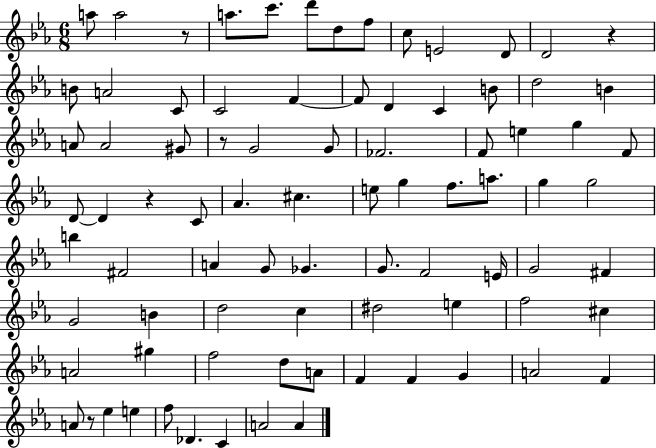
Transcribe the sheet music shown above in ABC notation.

X:1
T:
M:6/8
L:1/8
K:Eb
=a =a4 z | =a3/2 c'3/2 d' d f | c =E4 D | D4 z2 |
=B =A4 C | C4 F2- | F D2 C2 =B | d4 =B2 |
=A =A4 ^G | z G4 G | _F6 | F =e2 g2 F |
D- D2 z2 C | A3 ^c3 | =e g2 f3/2 =a3/2 | g2 g4 |
=b2 ^F4 | =A2 G _G3 | G3/2 F4 =E/2 | G4 ^F2 |
G4 =B2 | d4 c2 | ^d4 =e2 | f4 ^c2 |
=A4 ^g2 | f4 d =A | F2 F2 G2 | =A4 F2 |
=A z e2 =e2 | f _D3 C2 | =A4 =A2 |]